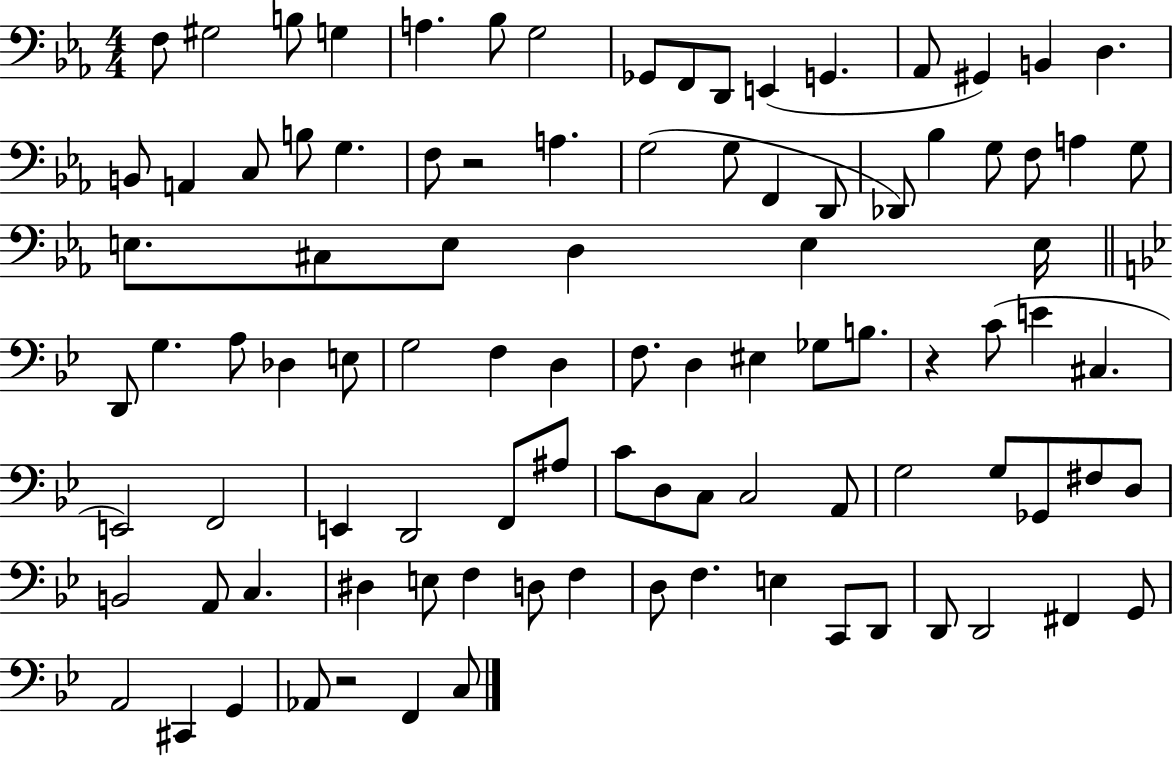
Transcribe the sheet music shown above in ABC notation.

X:1
T:
M:4/4
L:1/8
K:Eb clef=bass
F, ^G,4 =B, =G,2 | =A,3 B, G,4 | _G,, F,, D,, (=E,,2 =G,,3 | A,, ^G,,2) =B,,2 D,3 |
=B,, =A,,2 C, =B, G,3 | F, z4 =A,3 | (G,4 G, F,,2 D,, | _D,,) B,2 G, F, =A,2 G, |
=E,3/2 ^C, =E, D,2 =E,2 =E,/2 ||
K:Bb clef=bass
D,, G,3 A, _D,2 =E, | G,4 F,2 D,2 | F,3/2 D,2 ^E,2 _G, =B,3/2 | z2 (C =E2 ^C,3 |
=E,,4) F,,4 | =E,,2 D,,4 F,, ^A, | C D, C, C,4 A,, | G,4 G, _G,, ^F, D, |
=B,,4 A,, C,3 | ^D,2 =E, F,2 =D, F,2 | D, F,3 =E,2 C,, D,, | D,, D,,4 ^F,,2 G,, |
A,,4 ^C,,2 G,,2 | _A,, z4 F,,2 C, |]